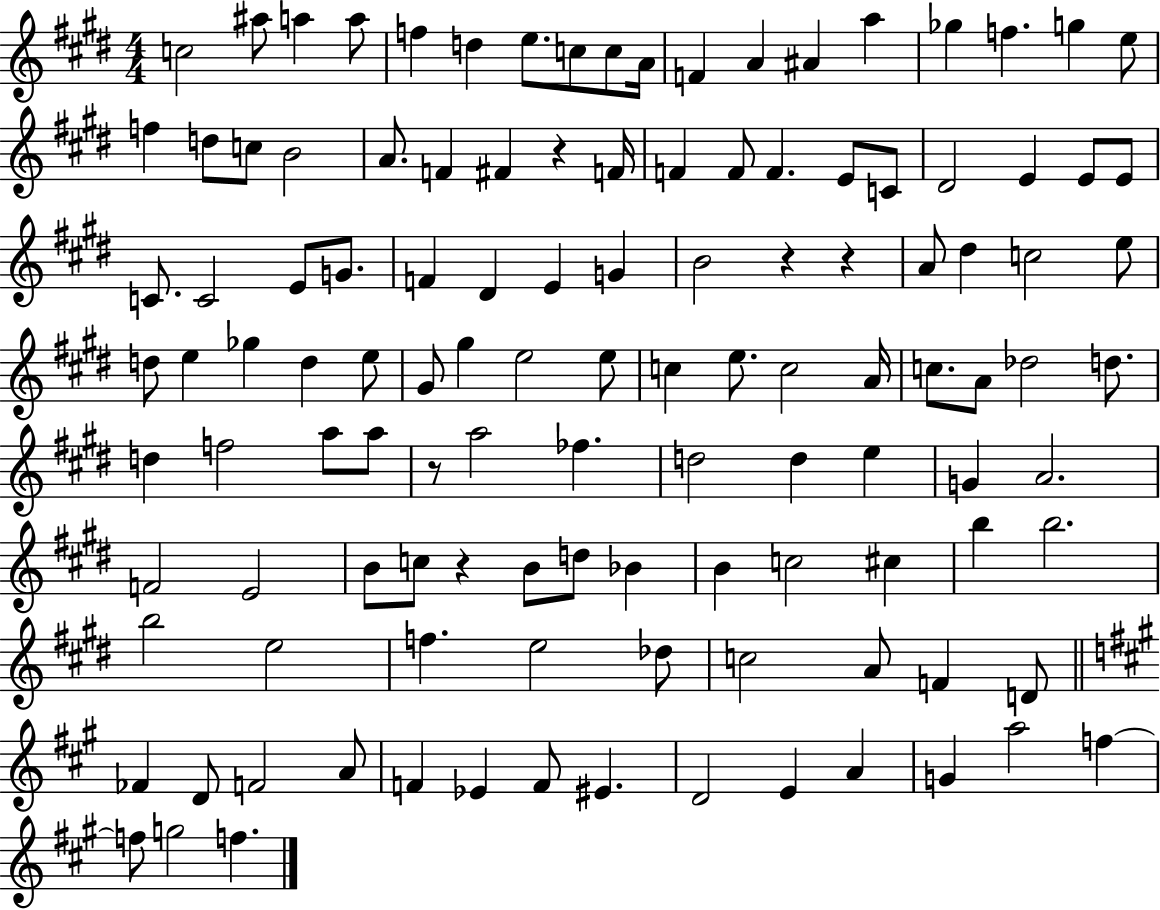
X:1
T:
M:4/4
L:1/8
K:E
=c4 ^a =a2 =a | =f2 =d2 e3/2 =c =c A/2 | =F2 A2 ^A2 =a2 | _g2 =f3 =g2 e |
=f2 =d =c B4 | A3/2 =F2 ^F2 z2 =F/2 | =F2 =F =F3 E =C | D4 E2 E E |
=C3/2 =C4 E =G3/2 | =F2 D2 E2 =G2 | B4 z2 z2 | A d2 =c4 e |
=d e2 _g2 =d2 e | G g2 e4 e | =c2 e3/2 =c4 A/2 | =c3/2 A _d4 =d3/2 |
=d2 =f4 a a | z a4 _f3 | =d4 =d2 e2 | =G2 A6 |
=F4 E4 | B =c z2 B =d _B2 | B2 =c4 ^c2 | b2 b6 |
b4 e4 | =f3 e4 _d | =c4 A =F2 =D ||
K:A
_F2 D =F4 A | =F2 _E2 =F ^E3 | D4 E2 A2 | =G2 a4 =f2- |
=f =g4 =f3 |]